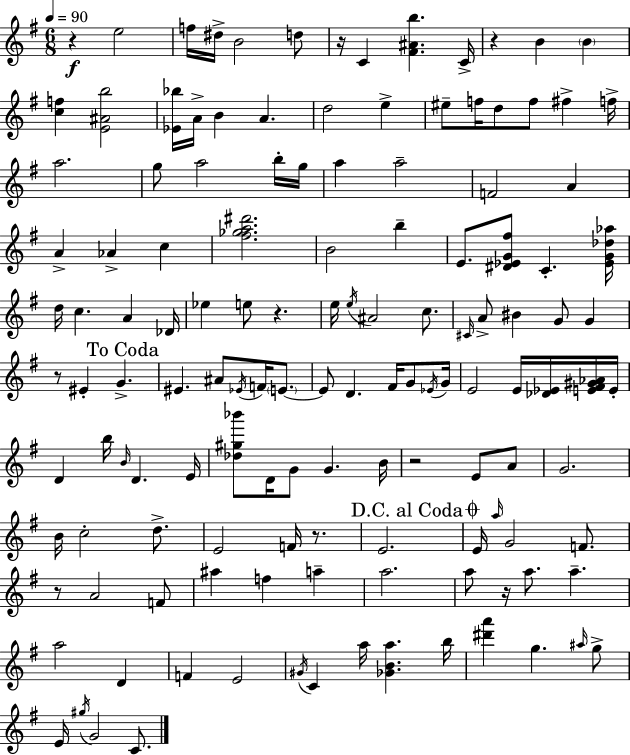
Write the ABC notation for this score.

X:1
T:
M:6/8
L:1/8
Q:1/4=90
K:Em
!f!z2 e4 | =f/2 !accent!^d/2 B4 =d | z/2 C2 [F^Ab]3 !accent!C/2 | z2 B2 B2 |
[c=f]2 [E^Ab]4 | [_E_b]/2 !accent!A/2 =B2 A3 | d4 !accent!e2 | !tenuto!^e =f/2 d =f !accent!^f2 !accent!=f/2 |
a6 | g a4 .b/2 g/2 | a2 !tenuto!a4 | =F4 A2 |
!accent!A2 !accent!_A2 c2 | [f_ga^d']6 | B4 !tenuto!b2 | E3/2 [^D_EGf] .C3 [_EG_d_a]/2 |
d/2 c3 A2 _D/2 | _e2 =e z3 | e/2 {/e/2} ^A4 c3/2 | {^C/2} !accent!A ^B2 G G2 |
z .^E2 !accent!G3 "^To Coda"| ^E3 ^A {/_E/2} =F/2 =E3/2- | E D3 F/2 G {/_E/2} G/2 | E4 E/2 [_D_E]/2 [=EF^G_A]/2 .=E/2 |
D2 b/2 {B/2} D3 E/2 | [_d^g_b'] =D/2 =G =G3 =B/2 | z4 E A | G6 |
B/2 .c4 !accent!d3/2 | E4 =F/2 z3/2 | E6 "^D.C. al Coda"| !coda!E/2 {a/2} G4 =F3/2 |
z A4 =F | ^a2 =f2 !tenuto!=a2 | a6 | a z/2 a3/2 !tenuto!a3 |
a4 D2 | =F2 E4 | {/^G/2} C2 a/2 [_GBa]3 b/2 | [^d'a']2 g3 {^a/2} !accent!g |
E/2 {/^g/2} =G4 C3/2 |]